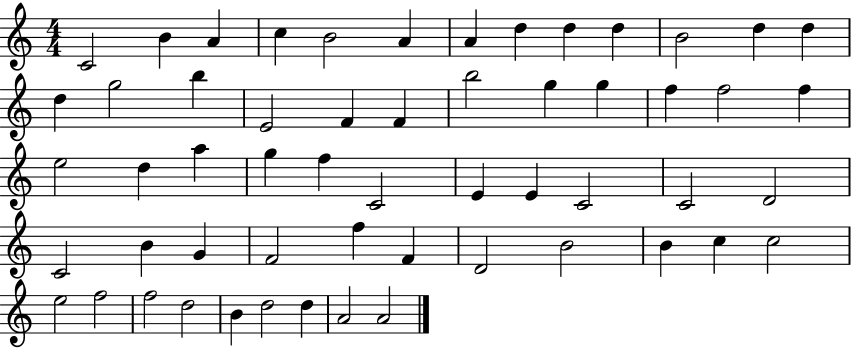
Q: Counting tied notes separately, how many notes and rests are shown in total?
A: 56